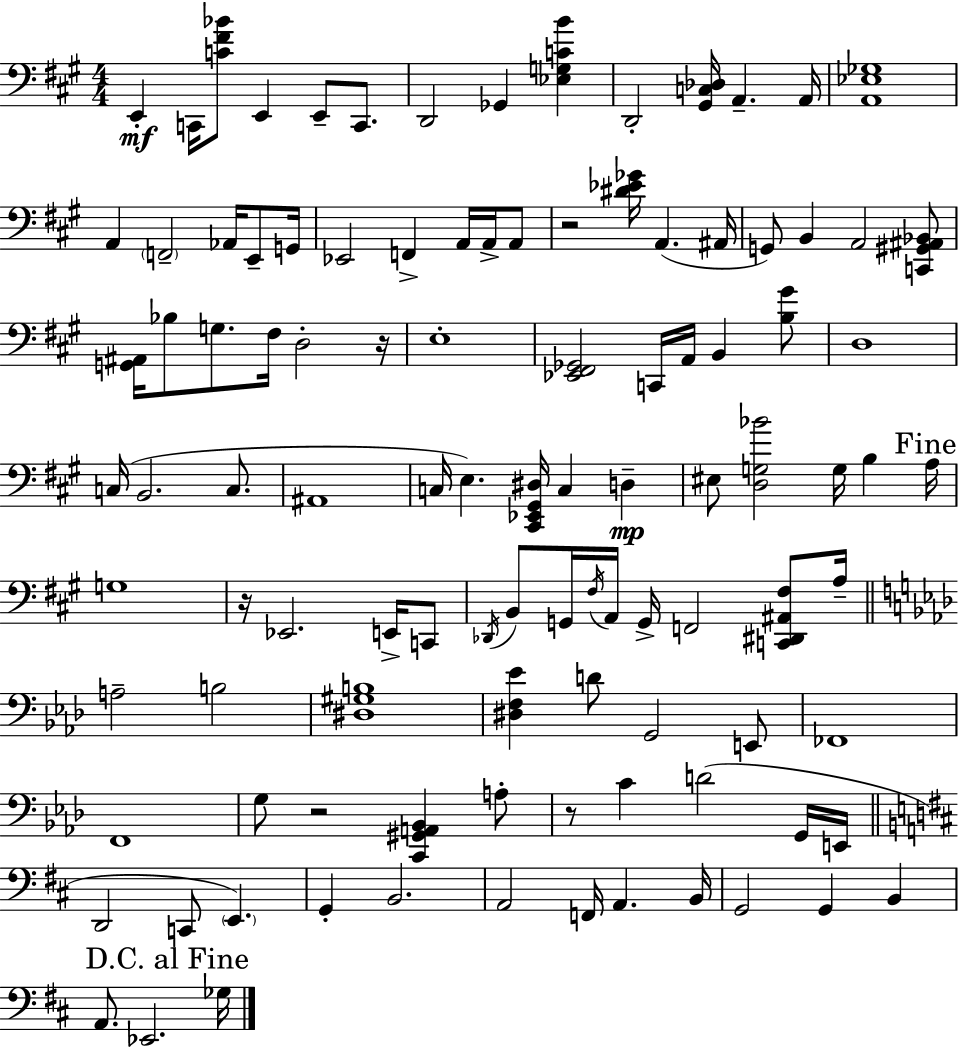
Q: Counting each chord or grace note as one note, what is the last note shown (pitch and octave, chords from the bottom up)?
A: Gb3